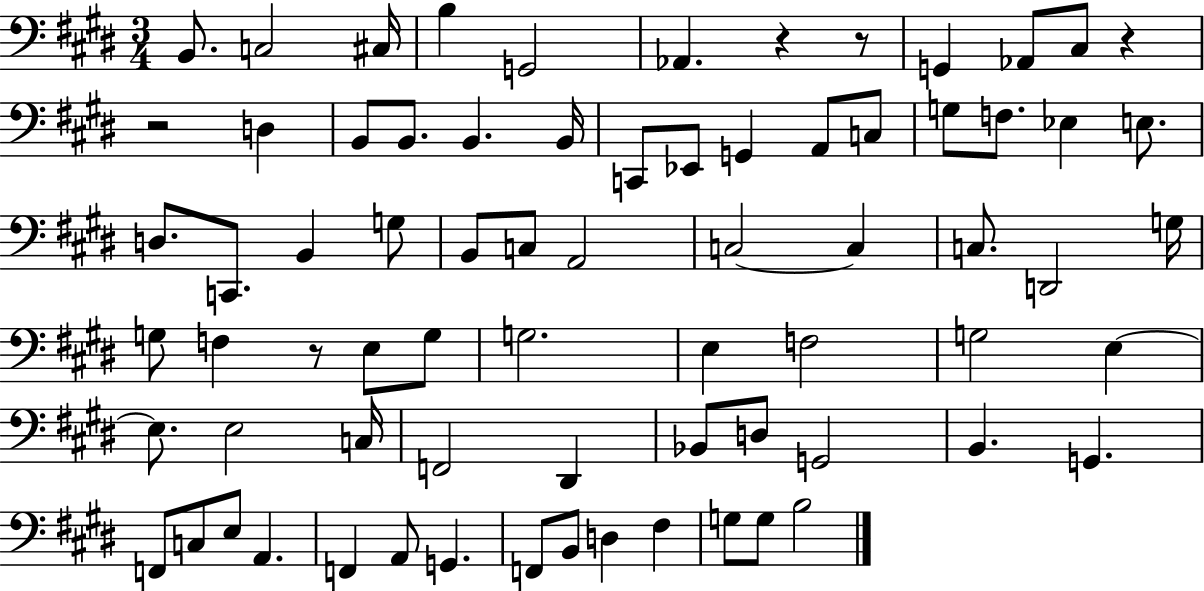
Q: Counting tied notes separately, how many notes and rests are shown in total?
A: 73